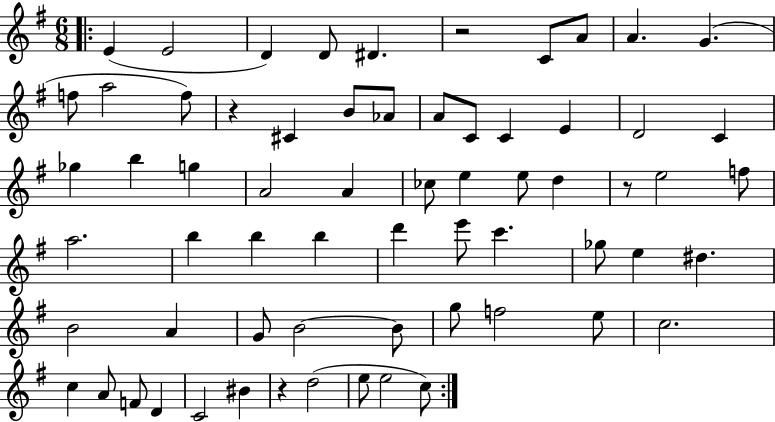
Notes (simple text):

E4/q E4/h D4/q D4/e D#4/q. R/h C4/e A4/e A4/q. G4/q. F5/e A5/h F5/e R/q C#4/q B4/e Ab4/e A4/e C4/e C4/q E4/q D4/h C4/q Gb5/q B5/q G5/q A4/h A4/q Cb5/e E5/q E5/e D5/q R/e E5/h F5/e A5/h. B5/q B5/q B5/q D6/q E6/e C6/q. Gb5/e E5/q D#5/q. B4/h A4/q G4/e B4/h B4/e G5/e F5/h E5/e C5/h. C5/q A4/e F4/e D4/q C4/h B#4/q R/q D5/h E5/e E5/h C5/e